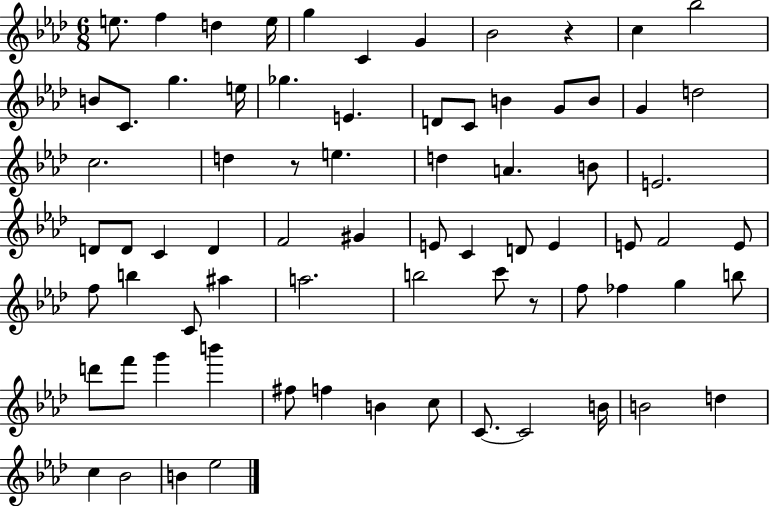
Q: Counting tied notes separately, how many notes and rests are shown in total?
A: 74